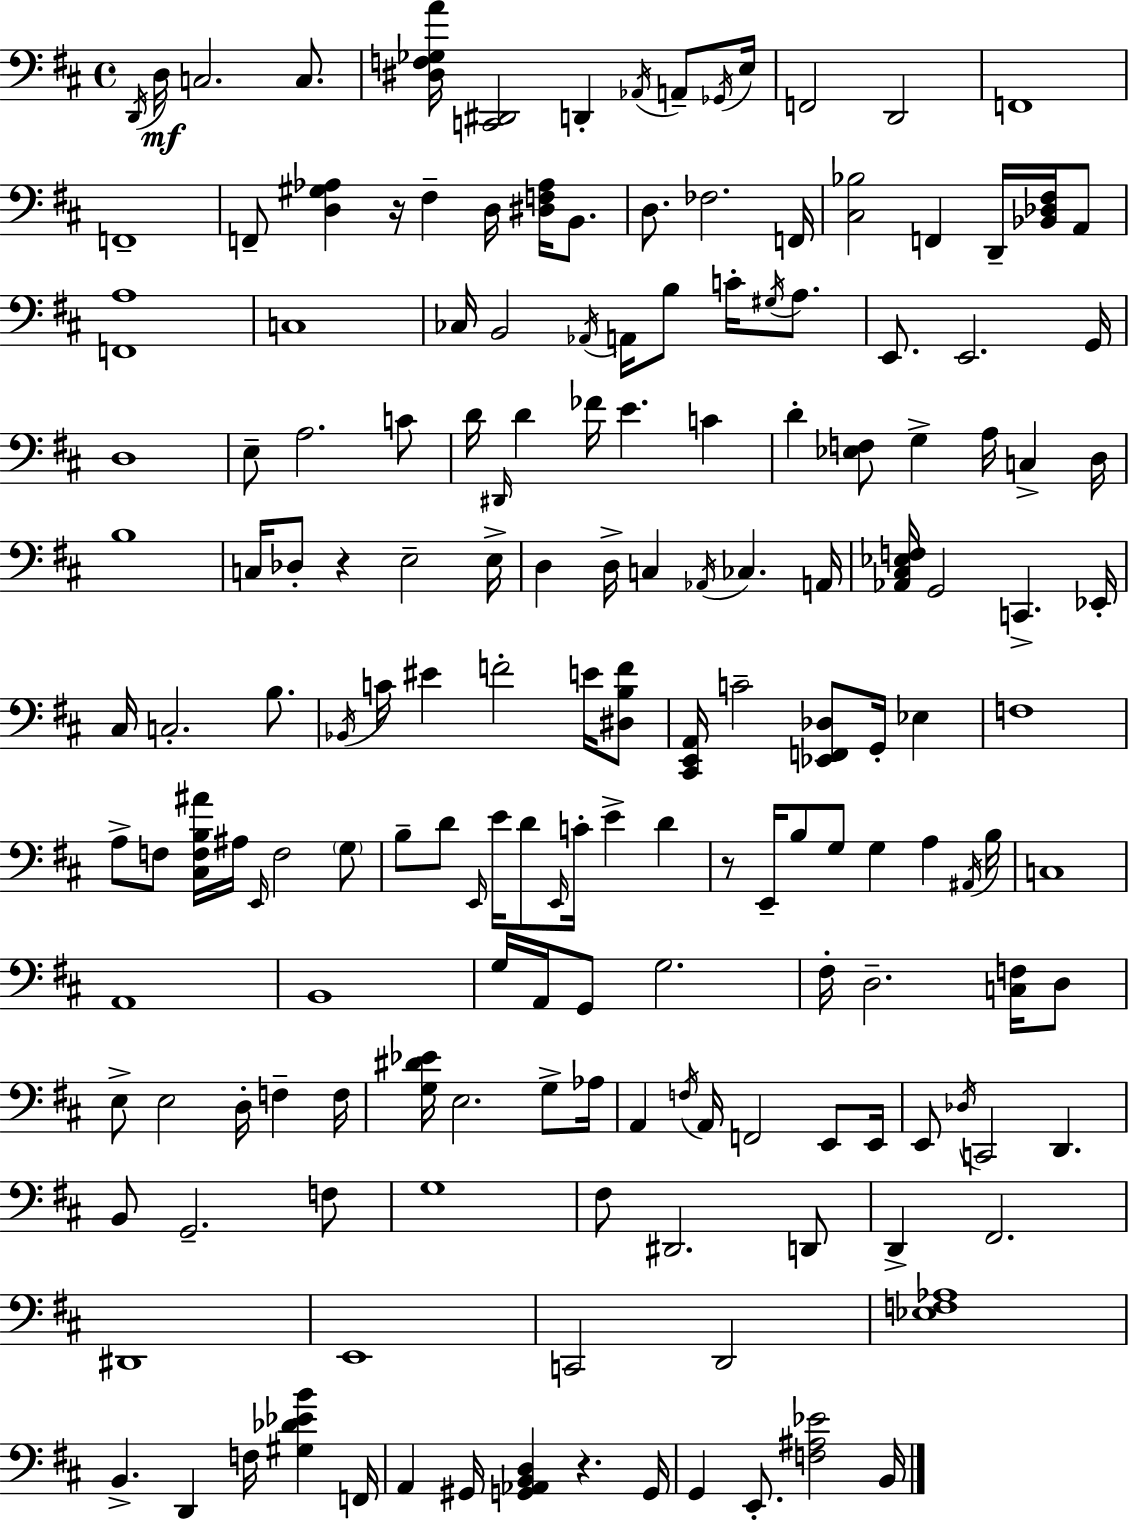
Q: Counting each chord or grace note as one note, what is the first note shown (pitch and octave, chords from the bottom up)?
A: D2